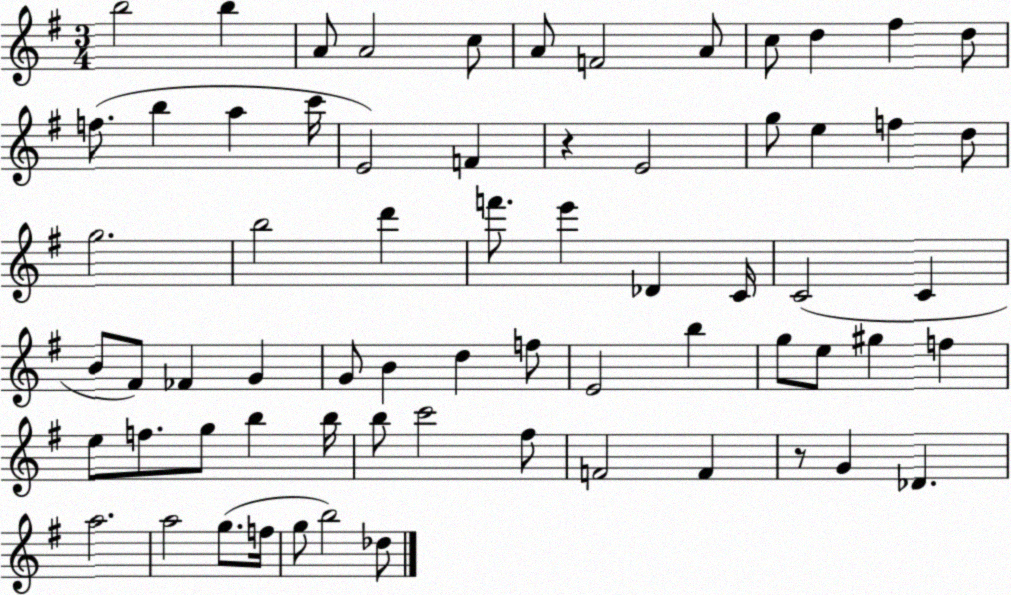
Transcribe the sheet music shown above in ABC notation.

X:1
T:
M:3/4
L:1/8
K:G
b4 b2 | A A4 c | A =F4 A | c d2 f2 d |
(=f3/2 b2 a2 c'/2 | E4) =F2 | z2 E4 | g e2 =f2 d |
g6 | b4 d'2 | =f'3/2 e'2 _D2 C/2 | (C4 C2 |
B F) _F2 G2 | G B2 d2 =f | E4 b2 | g e ^g2 =f2 |
e =f3/2 g b2 b/2 | b c'4 f | =F4 =F2 | z G2 _D3 |
a6 | a4 (g3/2 =f/2 | g b4) _d |]